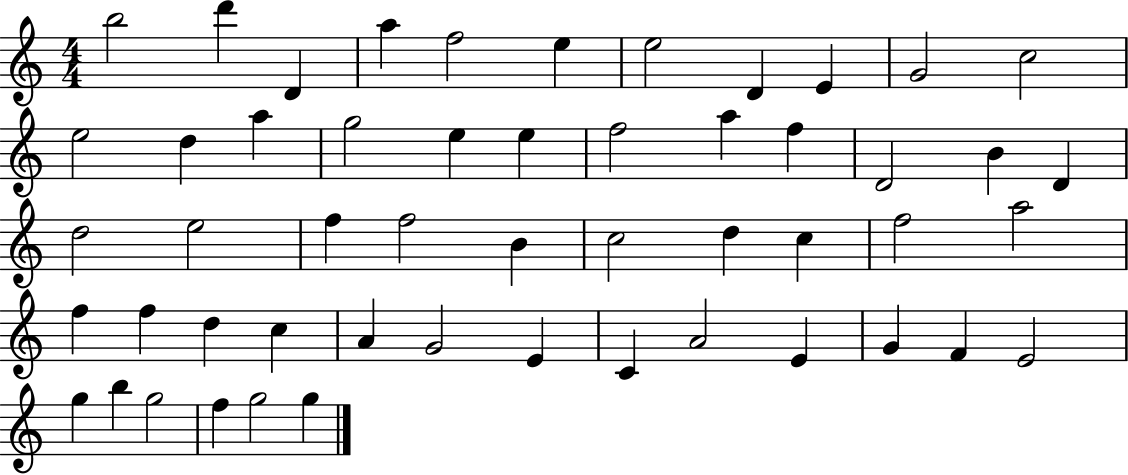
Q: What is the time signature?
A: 4/4